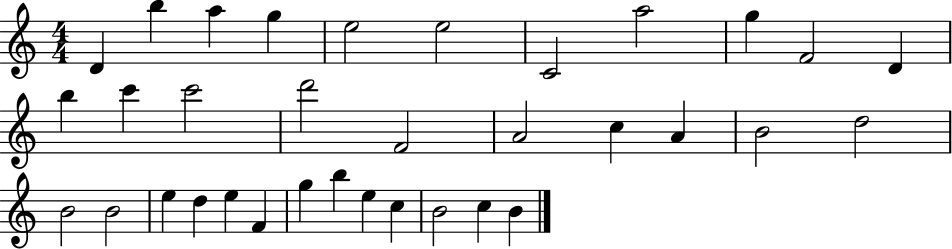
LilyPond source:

{
  \clef treble
  \numericTimeSignature
  \time 4/4
  \key c \major
  d'4 b''4 a''4 g''4 | e''2 e''2 | c'2 a''2 | g''4 f'2 d'4 | \break b''4 c'''4 c'''2 | d'''2 f'2 | a'2 c''4 a'4 | b'2 d''2 | \break b'2 b'2 | e''4 d''4 e''4 f'4 | g''4 b''4 e''4 c''4 | b'2 c''4 b'4 | \break \bar "|."
}